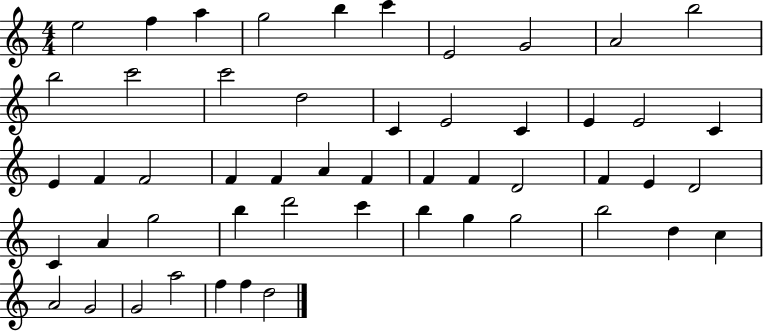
{
  \clef treble
  \numericTimeSignature
  \time 4/4
  \key c \major
  e''2 f''4 a''4 | g''2 b''4 c'''4 | e'2 g'2 | a'2 b''2 | \break b''2 c'''2 | c'''2 d''2 | c'4 e'2 c'4 | e'4 e'2 c'4 | \break e'4 f'4 f'2 | f'4 f'4 a'4 f'4 | f'4 f'4 d'2 | f'4 e'4 d'2 | \break c'4 a'4 g''2 | b''4 d'''2 c'''4 | b''4 g''4 g''2 | b''2 d''4 c''4 | \break a'2 g'2 | g'2 a''2 | f''4 f''4 d''2 | \bar "|."
}